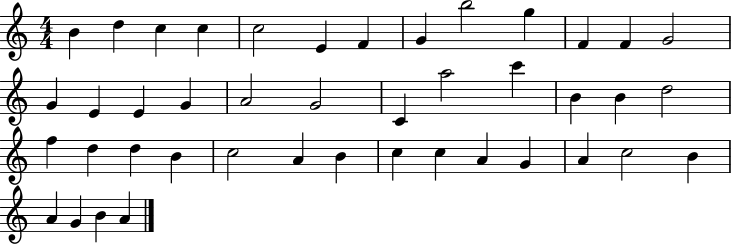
{
  \clef treble
  \numericTimeSignature
  \time 4/4
  \key c \major
  b'4 d''4 c''4 c''4 | c''2 e'4 f'4 | g'4 b''2 g''4 | f'4 f'4 g'2 | \break g'4 e'4 e'4 g'4 | a'2 g'2 | c'4 a''2 c'''4 | b'4 b'4 d''2 | \break f''4 d''4 d''4 b'4 | c''2 a'4 b'4 | c''4 c''4 a'4 g'4 | a'4 c''2 b'4 | \break a'4 g'4 b'4 a'4 | \bar "|."
}